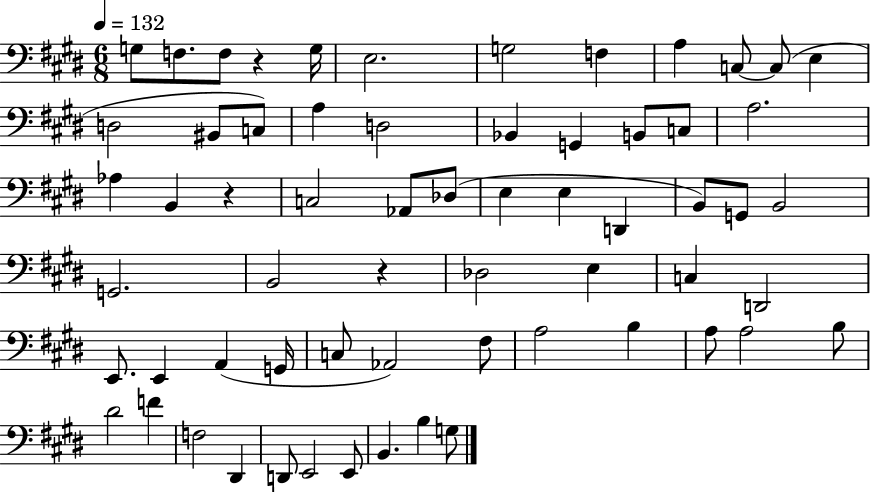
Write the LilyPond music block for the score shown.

{
  \clef bass
  \numericTimeSignature
  \time 6/8
  \key e \major
  \tempo 4 = 132
  g8 f8. f8 r4 g16 | e2. | g2 f4 | a4 c8~ c8( e4 | \break d2 bis,8 c8) | a4 d2 | bes,4 g,4 b,8 c8 | a2. | \break aes4 b,4 r4 | c2 aes,8 des8( | e4 e4 d,4 | b,8) g,8 b,2 | \break g,2. | b,2 r4 | des2 e4 | c4 d,2 | \break e,8. e,4 a,4( g,16 | c8 aes,2) fis8 | a2 b4 | a8 a2 b8 | \break dis'2 f'4 | f2 dis,4 | d,8 e,2 e,8 | b,4. b4 g8 | \break \bar "|."
}